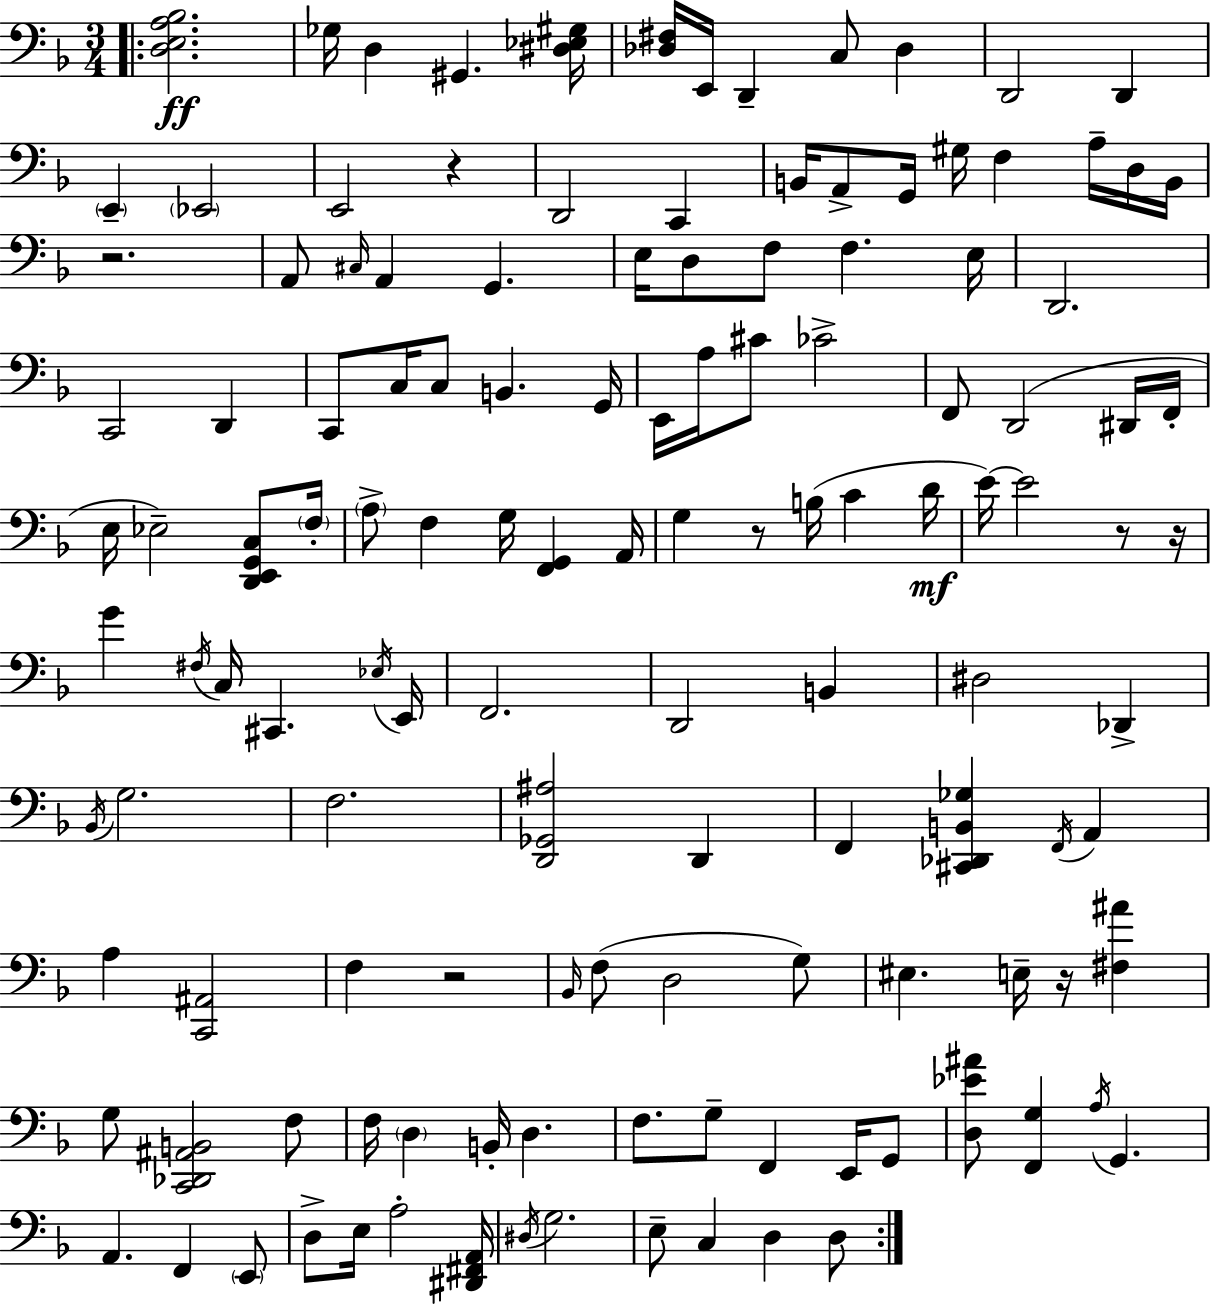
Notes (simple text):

[D3,E3,A3,Bb3]/h. Gb3/s D3/q G#2/q. [D#3,Eb3,G#3]/s [Db3,F#3]/s E2/s D2/q C3/e Db3/q D2/h D2/q E2/q Eb2/h E2/h R/q D2/h C2/q B2/s A2/e G2/s G#3/s F3/q A3/s D3/s B2/s R/h. A2/e {C#3/s} A2/q G2/q. E3/s D3/e F3/e F3/q. E3/s D2/h. C2/h D2/q C2/e C3/s C3/e B2/q. G2/s E2/s A3/s C#4/e Cb4/h F2/e D2/h D#2/s F2/s E3/s Eb3/h [D2,E2,G2,C3]/e F3/s A3/e F3/q G3/s [F2,G2]/q A2/s G3/q R/e B3/s C4/q D4/s E4/s E4/h R/e R/s G4/q {F#3/s} C3/s C#2/q. {Eb3/s} E2/s F2/h. D2/h B2/q D#3/h Db2/q {Bb2/s} G3/h. F3/h. [D2,Gb2,A#3]/h D2/q F2/q [C#2,Db2,B2,Gb3]/q {F2/s} A2/q A3/q [C2,A#2]/h F3/q R/h {Bb2/s} F3/e D3/h G3/e E#3/q. E3/s R/s [F#3,A#4]/q G3/e [C2,Db2,A#2,B2]/h F3/e F3/s D3/q B2/s D3/q. F3/e. G3/e F2/q E2/s G2/e [D3,Eb4,A#4]/e [F2,G3]/q {A3/s} G2/q. A2/q. F2/q E2/e D3/e E3/s A3/h [D#2,F#2,A2]/s {D#3/s} G3/h. E3/e C3/q D3/q D3/e